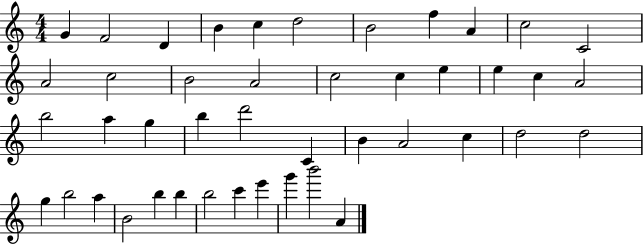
X:1
T:
M:4/4
L:1/8
K:C
G2 F4 D2 | B2 c2 d4 | B4 f2 A2 | c4 C4 |
A4 c4 | B4 A4 | c4 c2 e2 | e2 c2 A4 |
b4 a2 g2 | b2 d'4 C2 | B2 A4 c2 | d4 d4 |
g2 b4 a2 | B4 b2 b2 | b4 c'2 e'2 | g'2 b'4 A2 |]